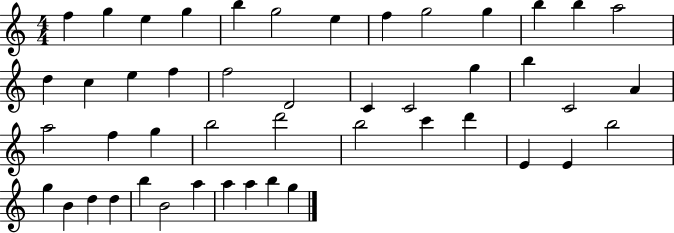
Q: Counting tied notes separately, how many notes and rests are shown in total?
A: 47